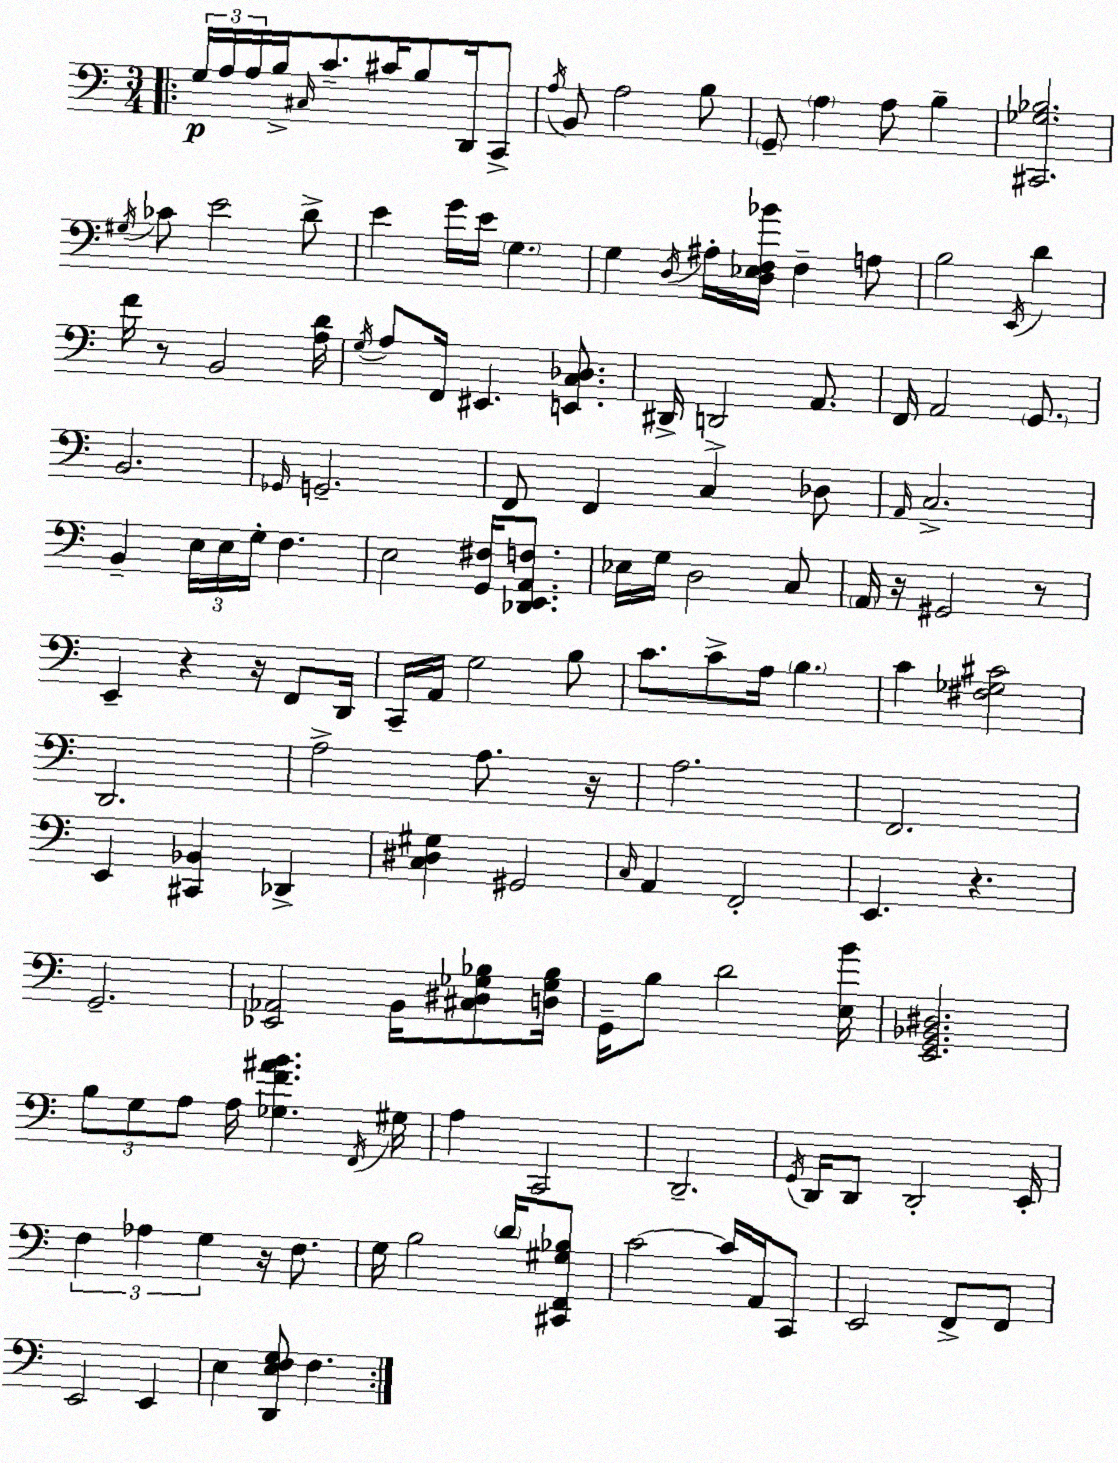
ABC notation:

X:1
T:
M:3/4
L:1/8
K:C clef=bass
|: (3!p!G,/2 A,/2 A,/2 !accent!B,/2 {^C,/2} !tenuto!=C3/2 ^C/2 B, D,,/2 !accent!=C,, | {/A,/2} B,, A,4 B, | !tenuto!G,, A,2 A, !tenuto!B,2 | [^C,,_G,_B,]6 |
{/^G,/2} _C E4 !accent!D | E2 G/2 E/2 G,3 | G,2 {/D,/2} .^A,/2 [D,_E,F,_B]/2 !tenuto!F,2 =A, | B,4 {/E,,/2} D2 |
F/2 z B,,4 [A,D]/2 | {/G,/2} A, F,,/2 ^E,,3 [=E,,C,_D,]3/2 | !accent!^D,,/2 !accent!=D,,4 A,,3/2 | F,,/2 A,,4 G,,3/2 |
B,,6 | {_G,,/2} !tenuto!=G,,6 | F,, F,,2 C,2 _D, | {A,,/2} !accent!C,6 |
!tenuto!B,,2 (3E,/2 E,/2 .G,/2 F,3 | E,4 [G,,^F,]/2 [_D,,E,,A,,=F,]3/2 | _E,/2 G,/2 D,4 C, | A,,/2 z/2 ^G,,4 z |
!tenuto!E,,2 z2 z/2 F,, D,,/2 | !tenuto!C,,/2 A,,/2 G,4 B, | C3/2 !accent!C A,/2 B,3 | C2 [^F,_G,^C]4 |
D,,6 | !accent!A,4 A,3/2 z/2 | A,6 | F,,6 |
E,,2 [^C,,_B,,]2 !accent!_D,,2 | [C,^D,^G,]2 ^G,,4 | {C,/2} A,,2 .F,,4 | E,,3 z3 |
!tenuto!G,,6 | [_E,,_A,,]4 B,,/2 [^C,^D,_G,_B,] [=D,_G,_B,]/2 | !tenuto!G,,/2 B, D4 [E,B]/2 | [E,,G,,_B,,^D,]6 |
(3B, G, A, A,/2 [_G,F^AB]3 {/F,,/2} ^G,/2 | A,2 C,,4 | !tenuto!D,,6 | {/G,,/2} D,,/2 D,, .D,,4 .E,,/2 |
(3F,2 _A,2 G,2 z/2 F,3/2 | G,/2 B,4 D/2 [^C,,F,,^G,_B,] | C4- C/2 A,,/2 C,, | E,,4 !accent!F,, F,, |
E,,4 E,,2 | E,2 [D,,E,F,G,] F,3 :|